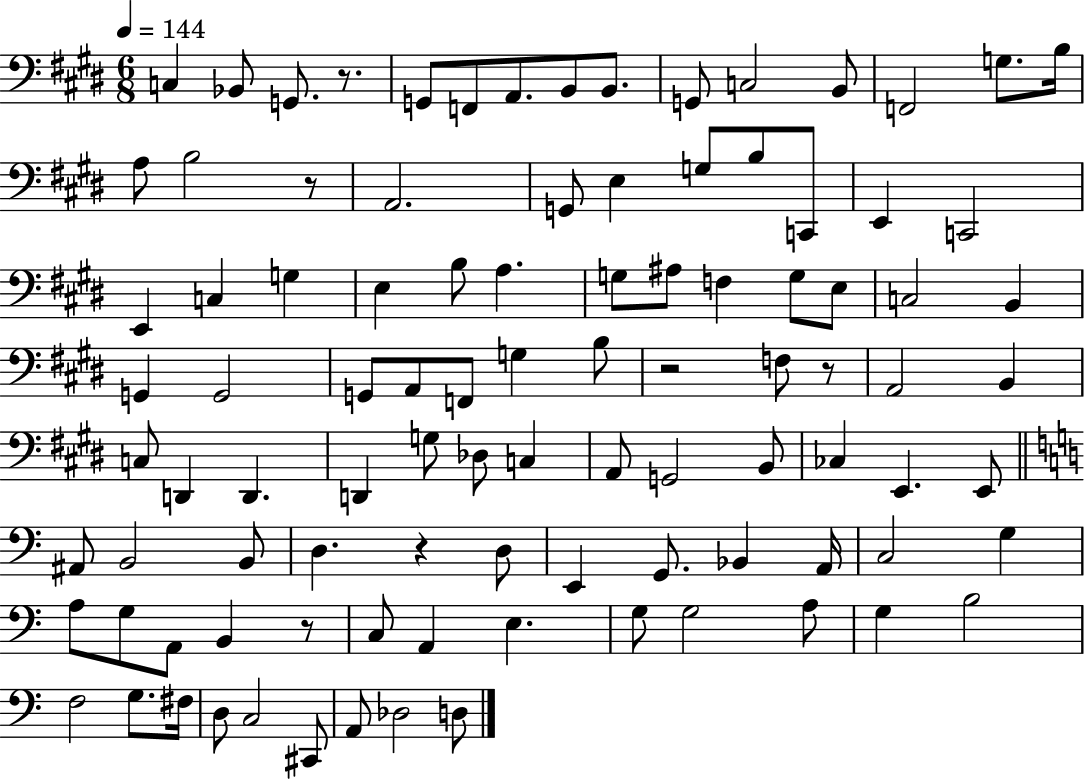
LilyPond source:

{
  \clef bass
  \numericTimeSignature
  \time 6/8
  \key e \major
  \tempo 4 = 144
  c4 bes,8 g,8. r8. | g,8 f,8 a,8. b,8 b,8. | g,8 c2 b,8 | f,2 g8. b16 | \break a8 b2 r8 | a,2. | g,8 e4 g8 b8 c,8 | e,4 c,2 | \break e,4 c4 g4 | e4 b8 a4. | g8 ais8 f4 g8 e8 | c2 b,4 | \break g,4 g,2 | g,8 a,8 f,8 g4 b8 | r2 f8 r8 | a,2 b,4 | \break c8 d,4 d,4. | d,4 g8 des8 c4 | a,8 g,2 b,8 | ces4 e,4. e,8 | \break \bar "||" \break \key a \minor ais,8 b,2 b,8 | d4. r4 d8 | e,4 g,8. bes,4 a,16 | c2 g4 | \break a8 g8 a,8 b,4 r8 | c8 a,4 e4. | g8 g2 a8 | g4 b2 | \break f2 g8. fis16 | d8 c2 cis,8 | a,8 des2 d8 | \bar "|."
}